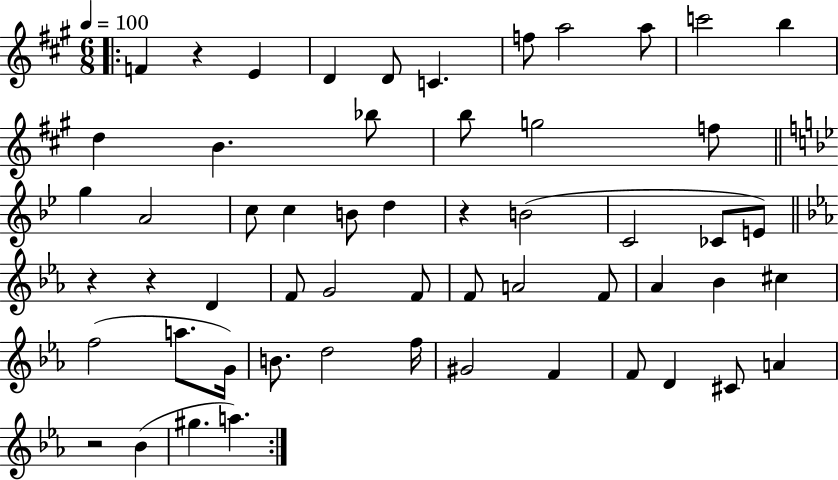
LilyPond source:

{
  \clef treble
  \numericTimeSignature
  \time 6/8
  \key a \major
  \tempo 4 = 100
  \repeat volta 2 { \bar ".|:" f'4 r4 e'4 | d'4 d'8 c'4. | f''8 a''2 a''8 | c'''2 b''4 | \break d''4 b'4. bes''8 | b''8 g''2 f''8 | \bar "||" \break \key bes \major g''4 a'2 | c''8 c''4 b'8 d''4 | r4 b'2( | c'2 ces'8 e'8) | \break \bar "||" \break \key ees \major r4 r4 d'4 | f'8 g'2 f'8 | f'8 a'2 f'8 | aes'4 bes'4 cis''4 | \break f''2( a''8. g'16) | b'8. d''2 f''16 | gis'2 f'4 | f'8 d'4 cis'8 a'4 | \break r2 bes'4( | gis''4. a''4.) | }
}